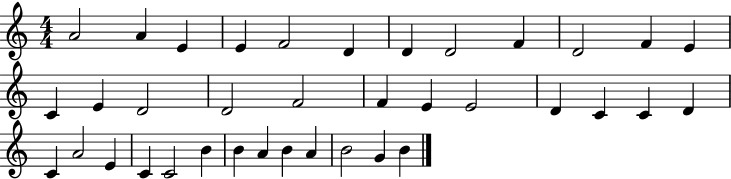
X:1
T:
M:4/4
L:1/8
K:C
A4 A2 E2 | E2 F4 D2 | D2 D4 F2 | D4 F2 E2 |
C2 E2 D4 | D4 F4 | F2 E2 E4 | D2 C2 C2 D2 |
C2 A4 E2 | C2 C4 B2 | B2 A2 B2 A2 | B4 G2 B2 |]